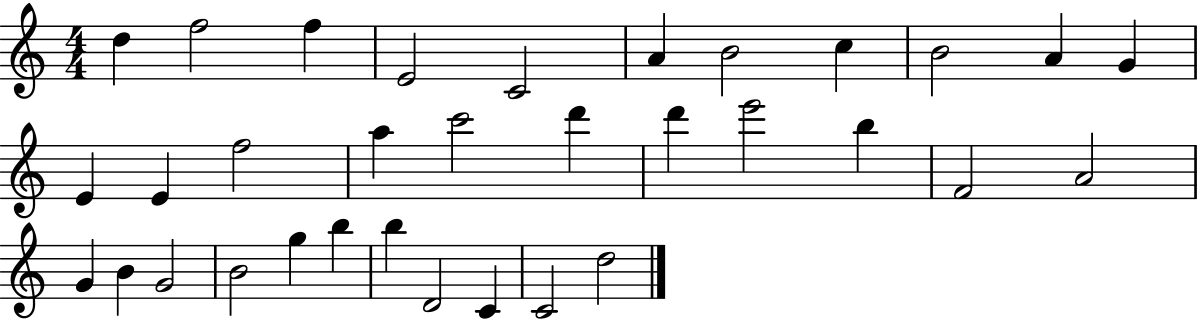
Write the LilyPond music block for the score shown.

{
  \clef treble
  \numericTimeSignature
  \time 4/4
  \key c \major
  d''4 f''2 f''4 | e'2 c'2 | a'4 b'2 c''4 | b'2 a'4 g'4 | \break e'4 e'4 f''2 | a''4 c'''2 d'''4 | d'''4 e'''2 b''4 | f'2 a'2 | \break g'4 b'4 g'2 | b'2 g''4 b''4 | b''4 d'2 c'4 | c'2 d''2 | \break \bar "|."
}